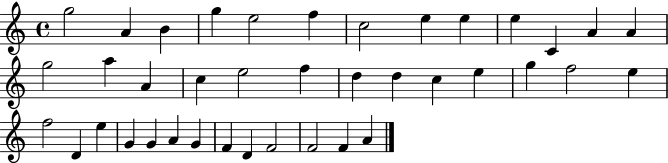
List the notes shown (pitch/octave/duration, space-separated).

G5/h A4/q B4/q G5/q E5/h F5/q C5/h E5/q E5/q E5/q C4/q A4/q A4/q G5/h A5/q A4/q C5/q E5/h F5/q D5/q D5/q C5/q E5/q G5/q F5/h E5/q F5/h D4/q E5/q G4/q G4/q A4/q G4/q F4/q D4/q F4/h F4/h F4/q A4/q